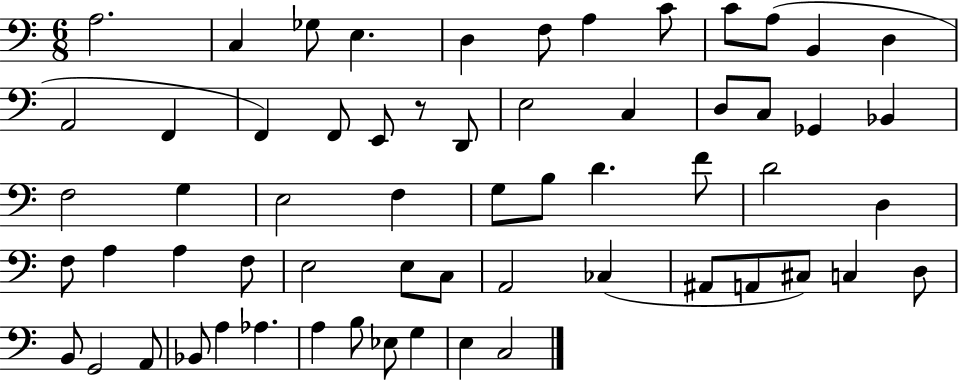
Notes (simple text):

A3/h. C3/q Gb3/e E3/q. D3/q F3/e A3/q C4/e C4/e A3/e B2/q D3/q A2/h F2/q F2/q F2/e E2/e R/e D2/e E3/h C3/q D3/e C3/e Gb2/q Bb2/q F3/h G3/q E3/h F3/q G3/e B3/e D4/q. F4/e D4/h D3/q F3/e A3/q A3/q F3/e E3/h E3/e C3/e A2/h Cb3/q A#2/e A2/e C#3/e C3/q D3/e B2/e G2/h A2/e Bb2/e A3/q Ab3/q. A3/q B3/e Eb3/e G3/q E3/q C3/h